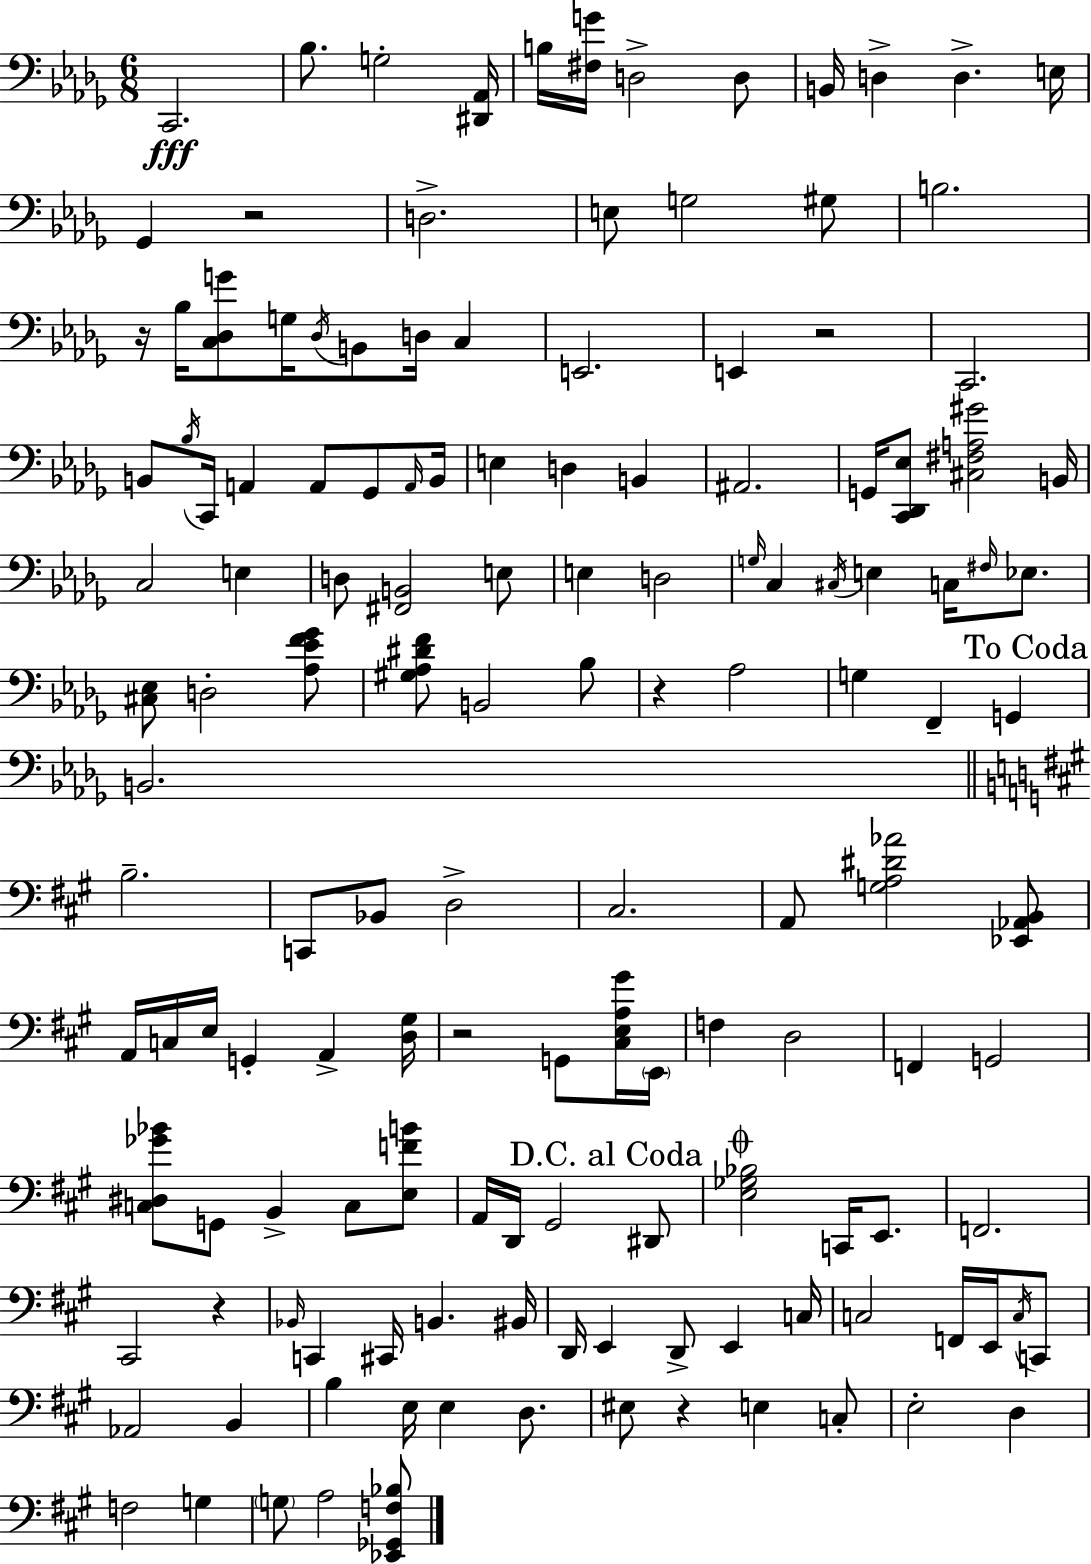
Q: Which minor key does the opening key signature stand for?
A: Bb minor